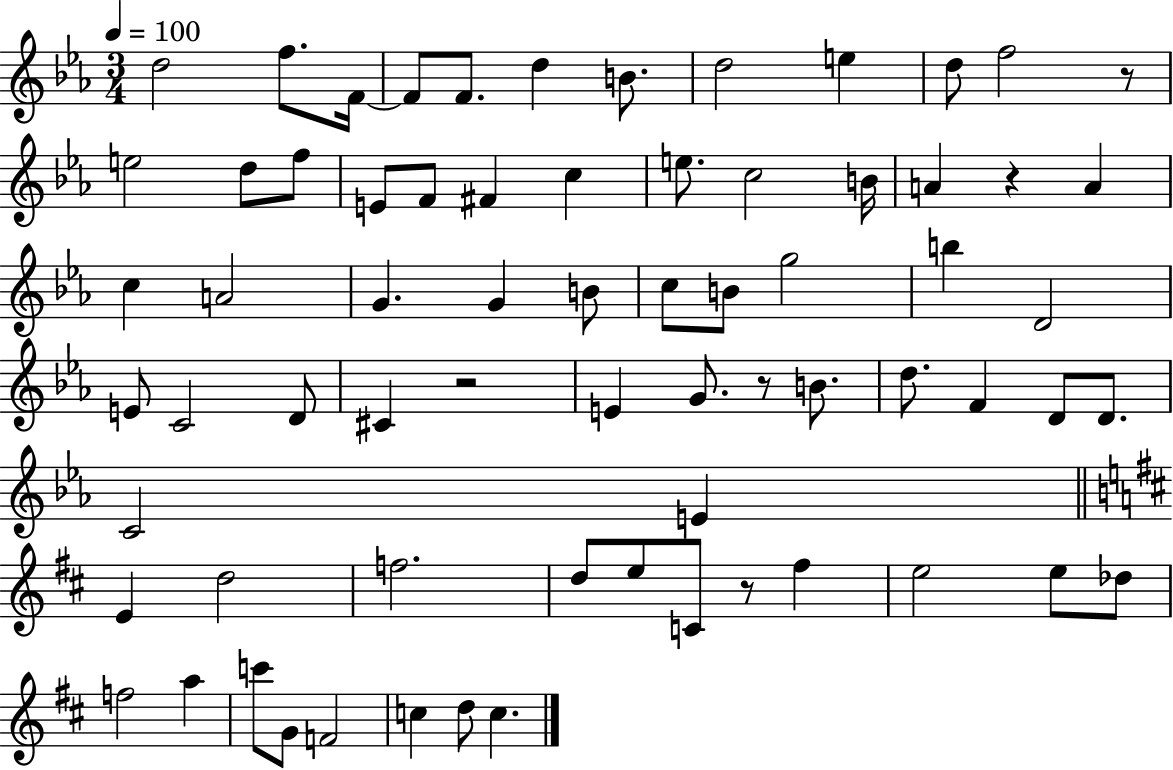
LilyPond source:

{
  \clef treble
  \numericTimeSignature
  \time 3/4
  \key ees \major
  \tempo 4 = 100
  d''2 f''8. f'16~ | f'8 f'8. d''4 b'8. | d''2 e''4 | d''8 f''2 r8 | \break e''2 d''8 f''8 | e'8 f'8 fis'4 c''4 | e''8. c''2 b'16 | a'4 r4 a'4 | \break c''4 a'2 | g'4. g'4 b'8 | c''8 b'8 g''2 | b''4 d'2 | \break e'8 c'2 d'8 | cis'4 r2 | e'4 g'8. r8 b'8. | d''8. f'4 d'8 d'8. | \break c'2 e'4 | \bar "||" \break \key b \minor e'4 d''2 | f''2. | d''8 e''8 c'8 r8 fis''4 | e''2 e''8 des''8 | \break f''2 a''4 | c'''8 g'8 f'2 | c''4 d''8 c''4. | \bar "|."
}